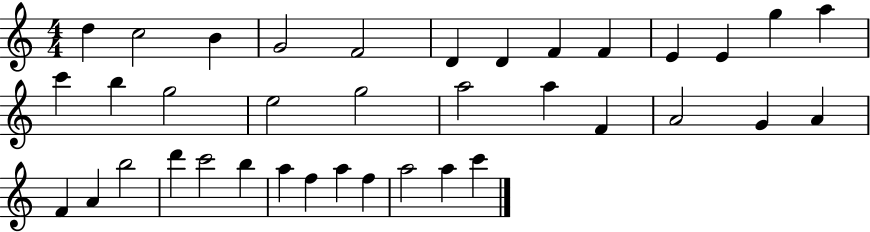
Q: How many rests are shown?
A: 0